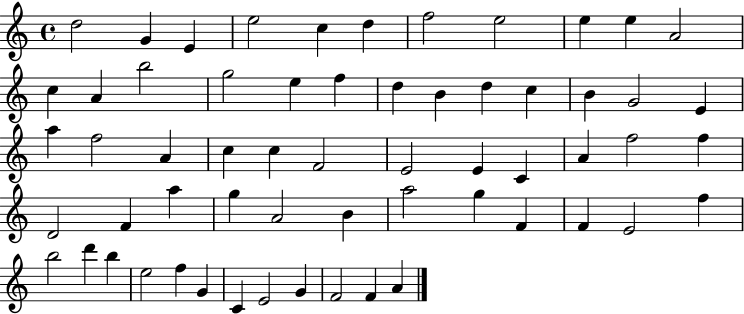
D5/h G4/q E4/q E5/h C5/q D5/q F5/h E5/h E5/q E5/q A4/h C5/q A4/q B5/h G5/h E5/q F5/q D5/q B4/q D5/q C5/q B4/q G4/h E4/q A5/q F5/h A4/q C5/q C5/q F4/h E4/h E4/q C4/q A4/q F5/h F5/q D4/h F4/q A5/q G5/q A4/h B4/q A5/h G5/q F4/q F4/q E4/h F5/q B5/h D6/q B5/q E5/h F5/q G4/q C4/q E4/h G4/q F4/h F4/q A4/q